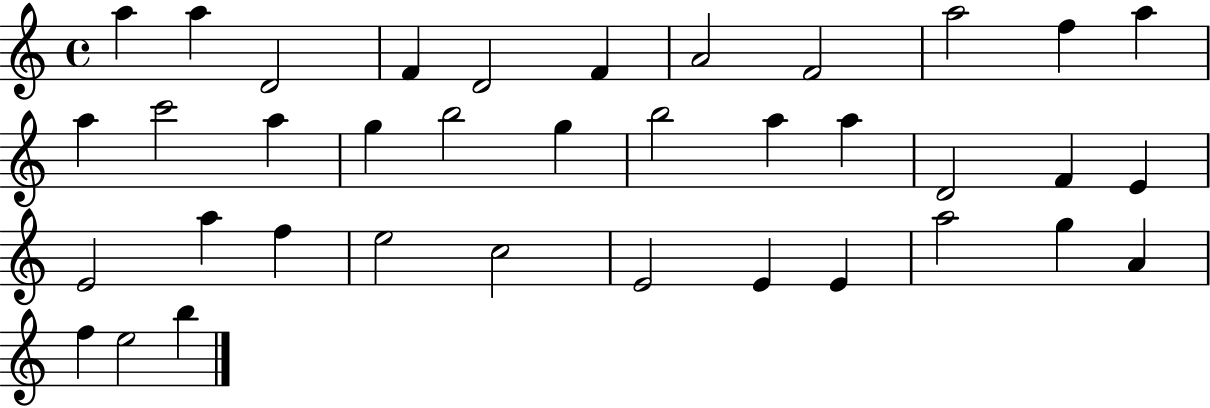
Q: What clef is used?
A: treble